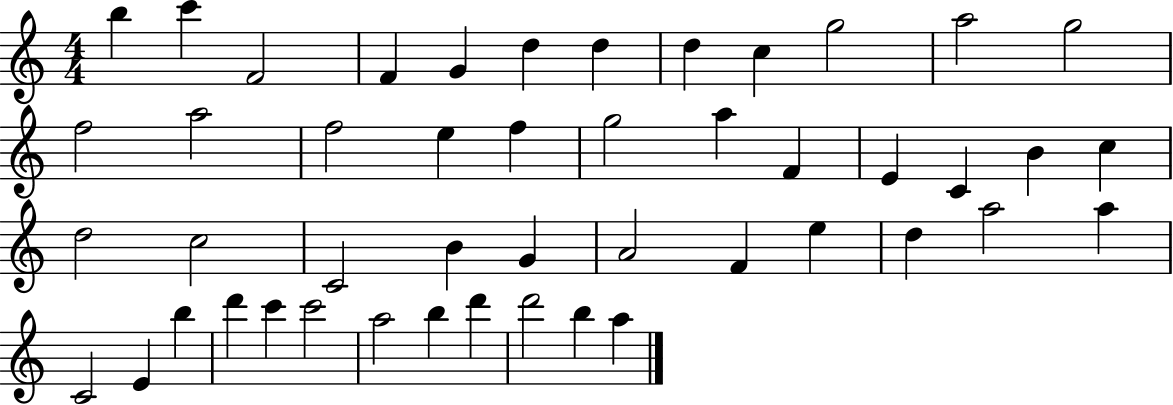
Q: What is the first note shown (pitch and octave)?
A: B5